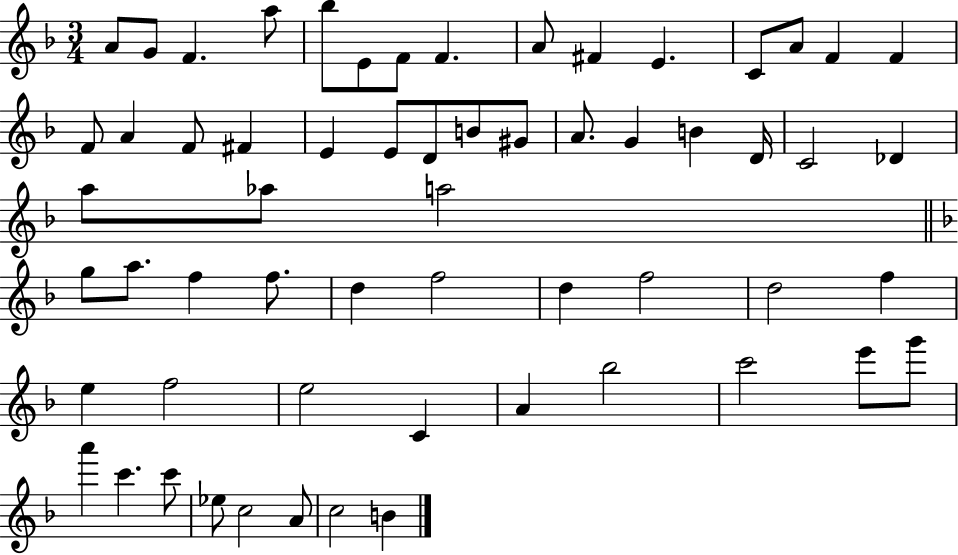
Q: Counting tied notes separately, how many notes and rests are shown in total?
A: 60